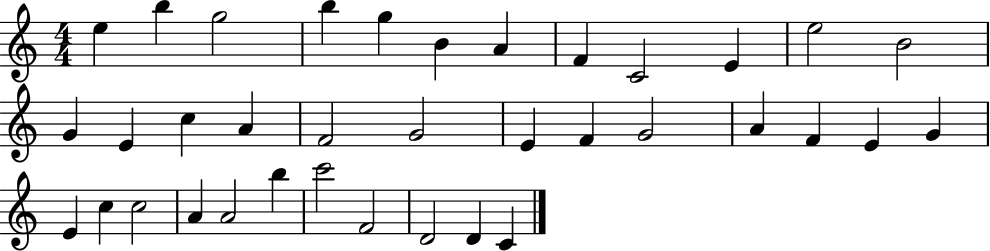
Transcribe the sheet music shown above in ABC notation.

X:1
T:
M:4/4
L:1/8
K:C
e2 b2 g4 | b2 g2 B2 A2 | F2 C4 E2 | e4 B4 |
G2 E2 c2 A2 | F4 G4 | E2 F2 G4 | A2 F2 E2 G2 |
E2 c2 c4 | A2 A4 b2 | c'4 F4 | D4 D2 C2 |]